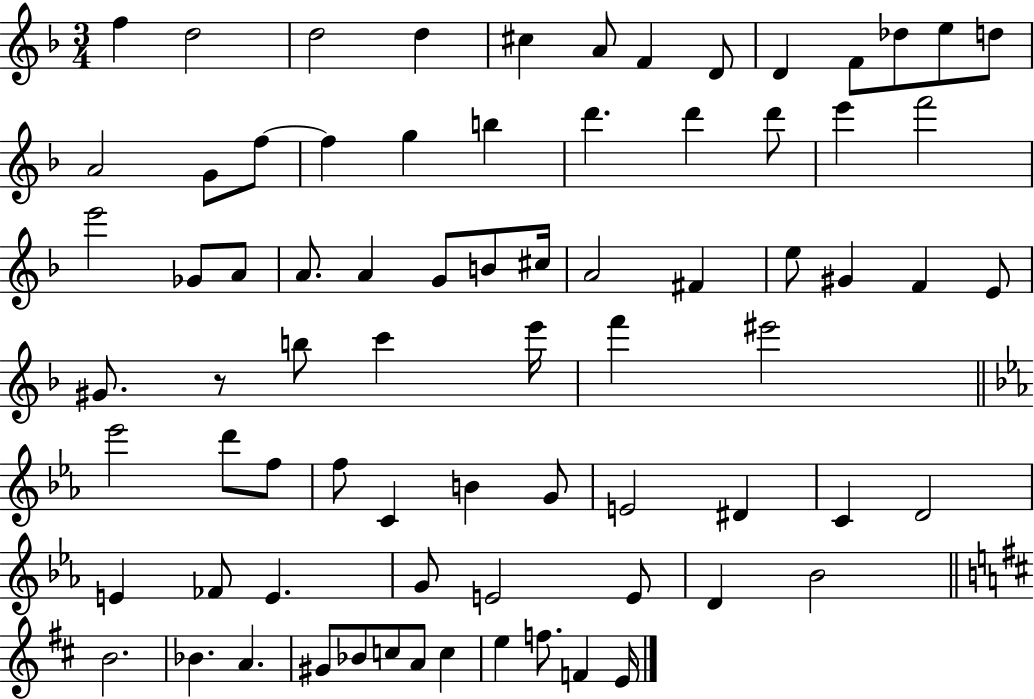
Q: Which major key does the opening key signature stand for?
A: F major